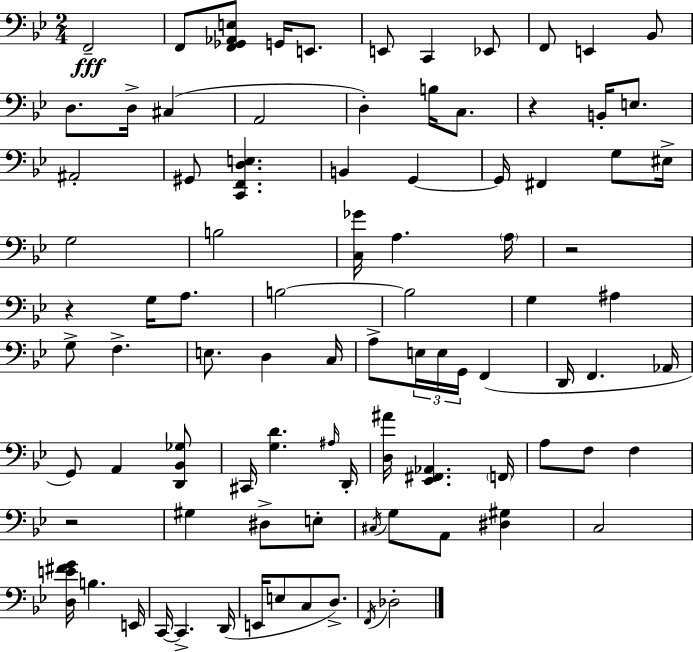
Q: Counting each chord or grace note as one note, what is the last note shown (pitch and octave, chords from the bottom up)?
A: Db3